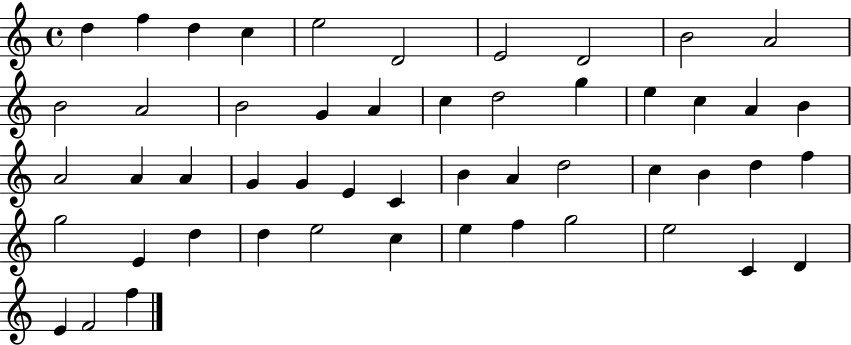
D5/q F5/q D5/q C5/q E5/h D4/h E4/h D4/h B4/h A4/h B4/h A4/h B4/h G4/q A4/q C5/q D5/h G5/q E5/q C5/q A4/q B4/q A4/h A4/q A4/q G4/q G4/q E4/q C4/q B4/q A4/q D5/h C5/q B4/q D5/q F5/q G5/h E4/q D5/q D5/q E5/h C5/q E5/q F5/q G5/h E5/h C4/q D4/q E4/q F4/h F5/q